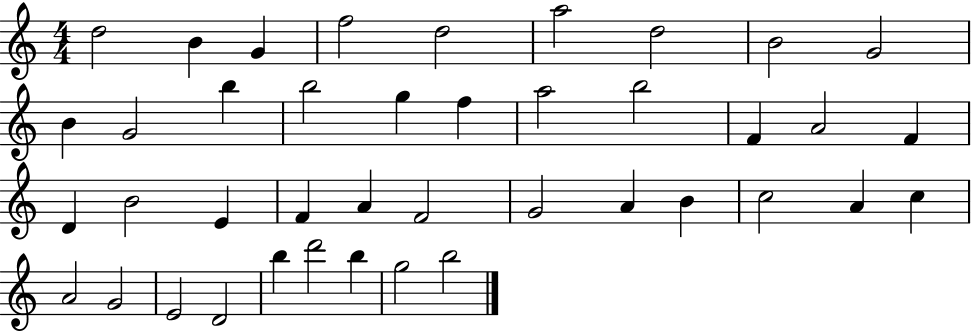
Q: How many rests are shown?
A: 0